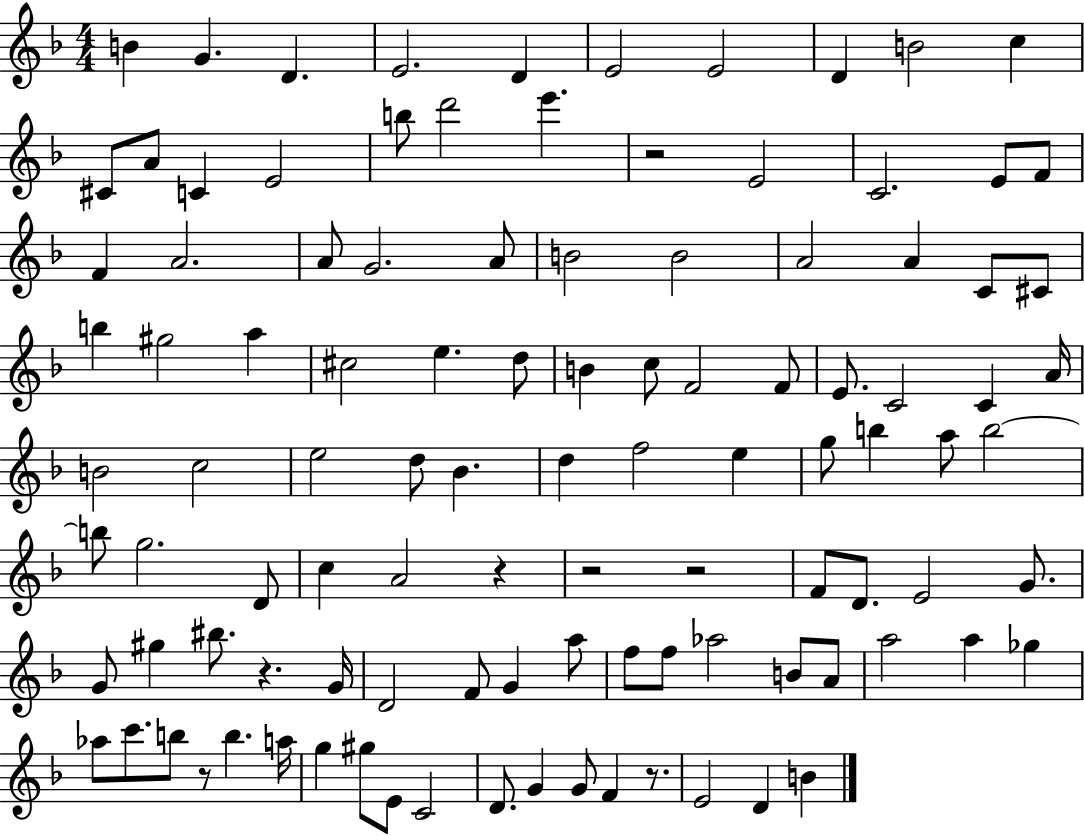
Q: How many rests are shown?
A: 7